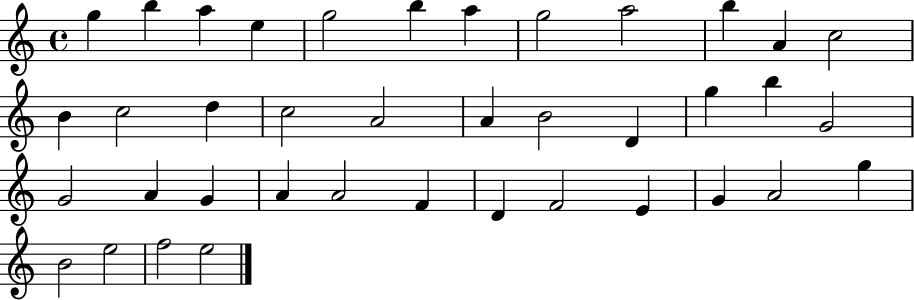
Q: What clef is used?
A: treble